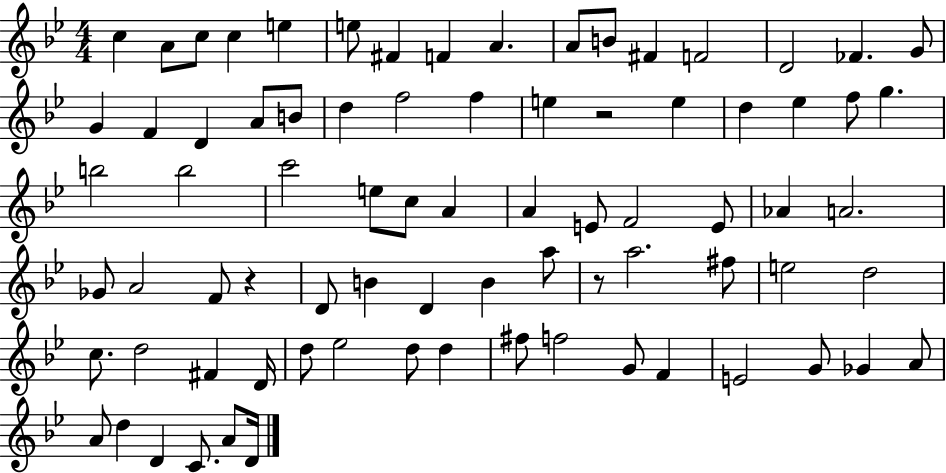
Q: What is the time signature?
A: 4/4